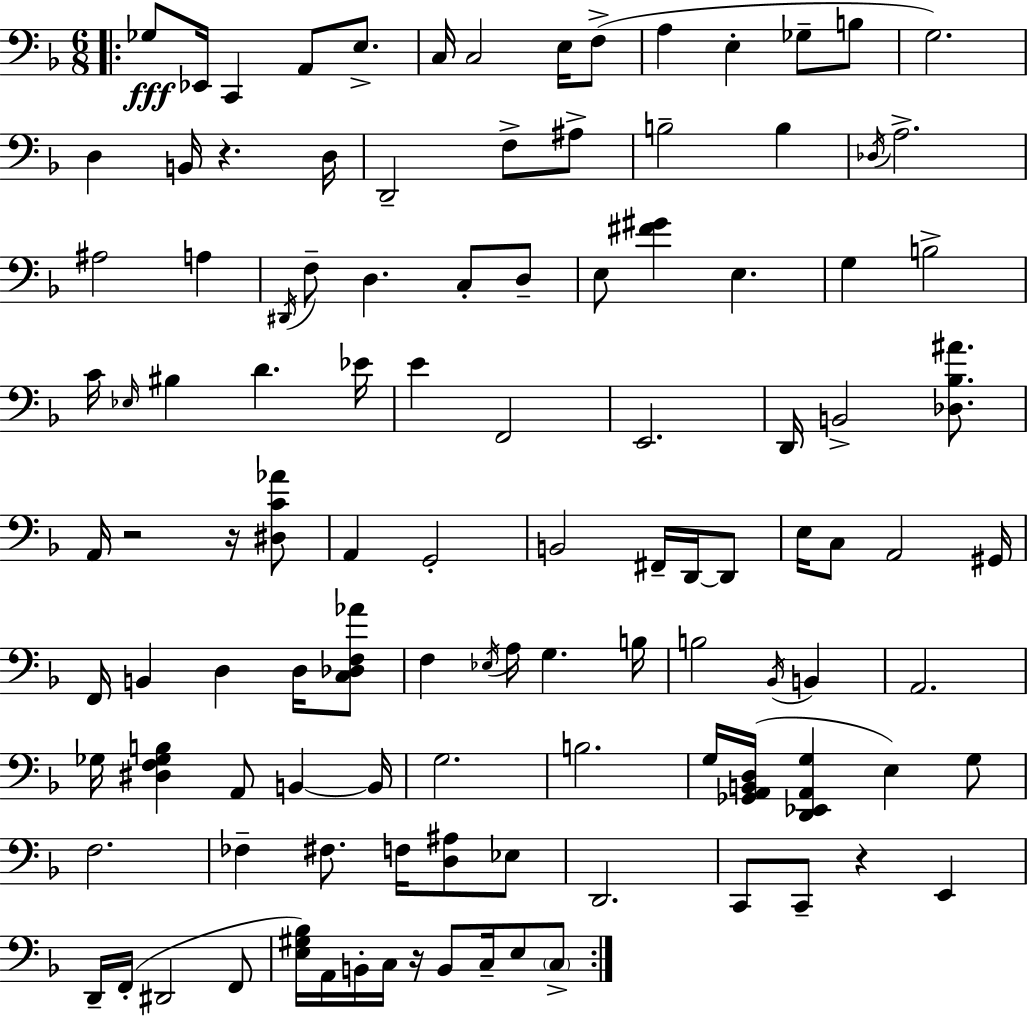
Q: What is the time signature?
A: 6/8